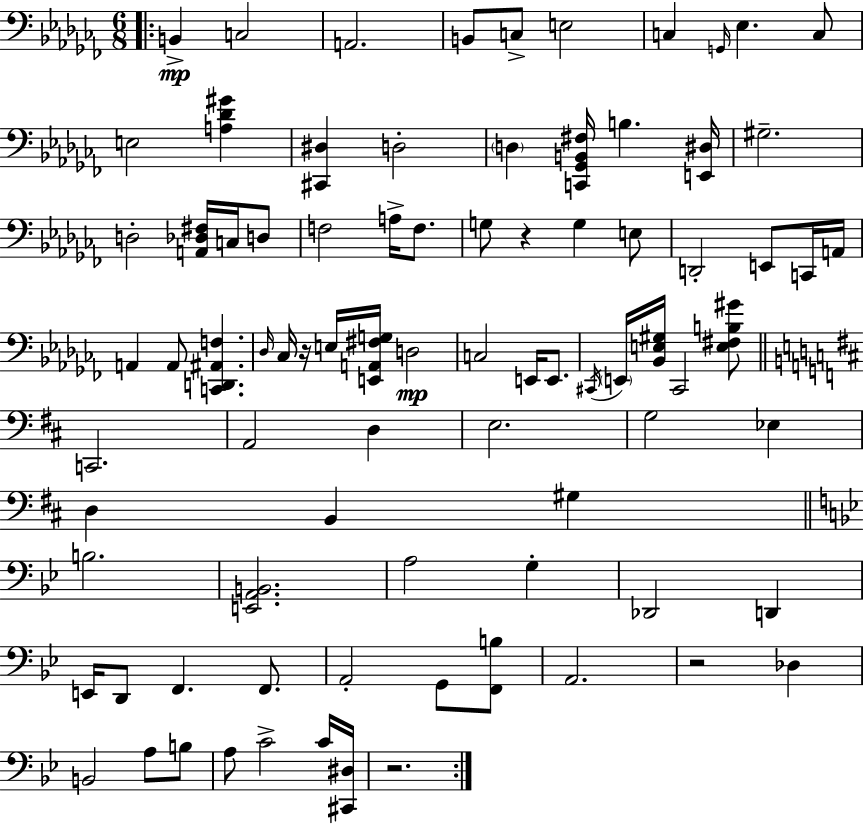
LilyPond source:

{
  \clef bass
  \numericTimeSignature
  \time 6/8
  \key aes \minor
  \repeat volta 2 { \bar ".|:" b,4->\mp c2 | a,2. | b,8 c8-> e2 | c4 \grace { g,16 } ees4. c8 | \break e2 <a des' gis'>4 | <cis, dis>4 d2-. | \parenthesize d4 <c, ges, b, fis>16 b4. <e, dis>16 | gis2.-- | \break d2-. <a, des fis>16 c16 d8 | f2 a16-> f8. | g8 r4 g4 e8 | d,2-. e,8 c,16 a,16 | \break a,4 a,8 <c, d, ais, f>4. | \grace { des16 } ces16 r16 e16 <e, a, fis g>16 d2\mp | c2 e,16 e,8. | \acciaccatura { cis,16 } \parenthesize e,16 <bes, e gis>16 cis,2 <e fis b gis'>8 | \break \bar "||" \break \key d \major c,2. | a,2 d4 | e2. | g2 ees4 | \break d4 b,4 gis4 | \bar "||" \break \key bes \major b2. | <e, a, b,>2. | a2 g4-. | des,2 d,4 | \break e,16 d,8 f,4. f,8. | a,2-. g,8 <f, b>8 | a,2. | r2 des4 | \break b,2 a8 b8 | a8 c'2-> c'16 <cis, dis>16 | r2. | }
}